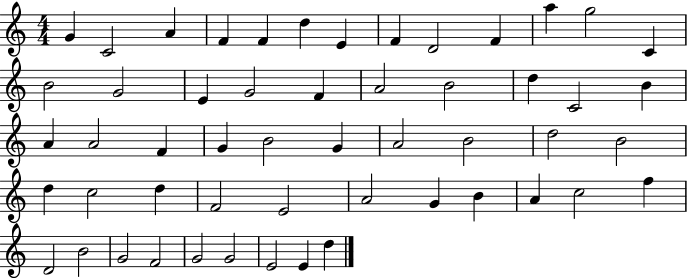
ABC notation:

X:1
T:
M:4/4
L:1/8
K:C
G2 C4 A2 | F2 F2 d2 E2 | F2 D4 F2 | a2 g4 C2 |
B4 G4 | E2 G4 F2 | A4 B4 | d2 C4 B2 |
A2 A4 F2 | G2 B4 G2 | A4 B4 | d4 B4 |
d2 c4 d2 | F4 E4 | A4 G2 B2 | A2 c4 f2 |
D4 B4 | G4 F4 | G4 G4 | E4 E2 d2 |]